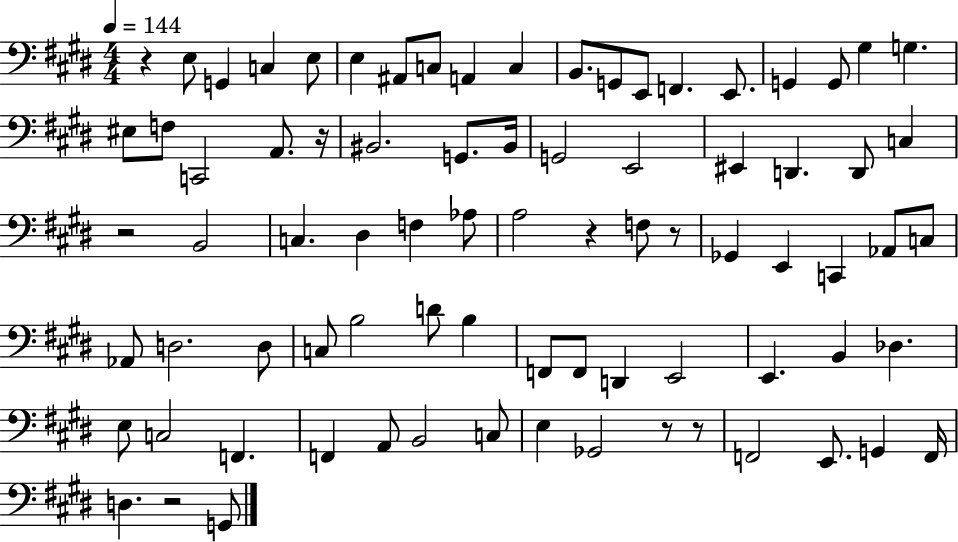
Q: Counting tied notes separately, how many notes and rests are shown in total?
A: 80